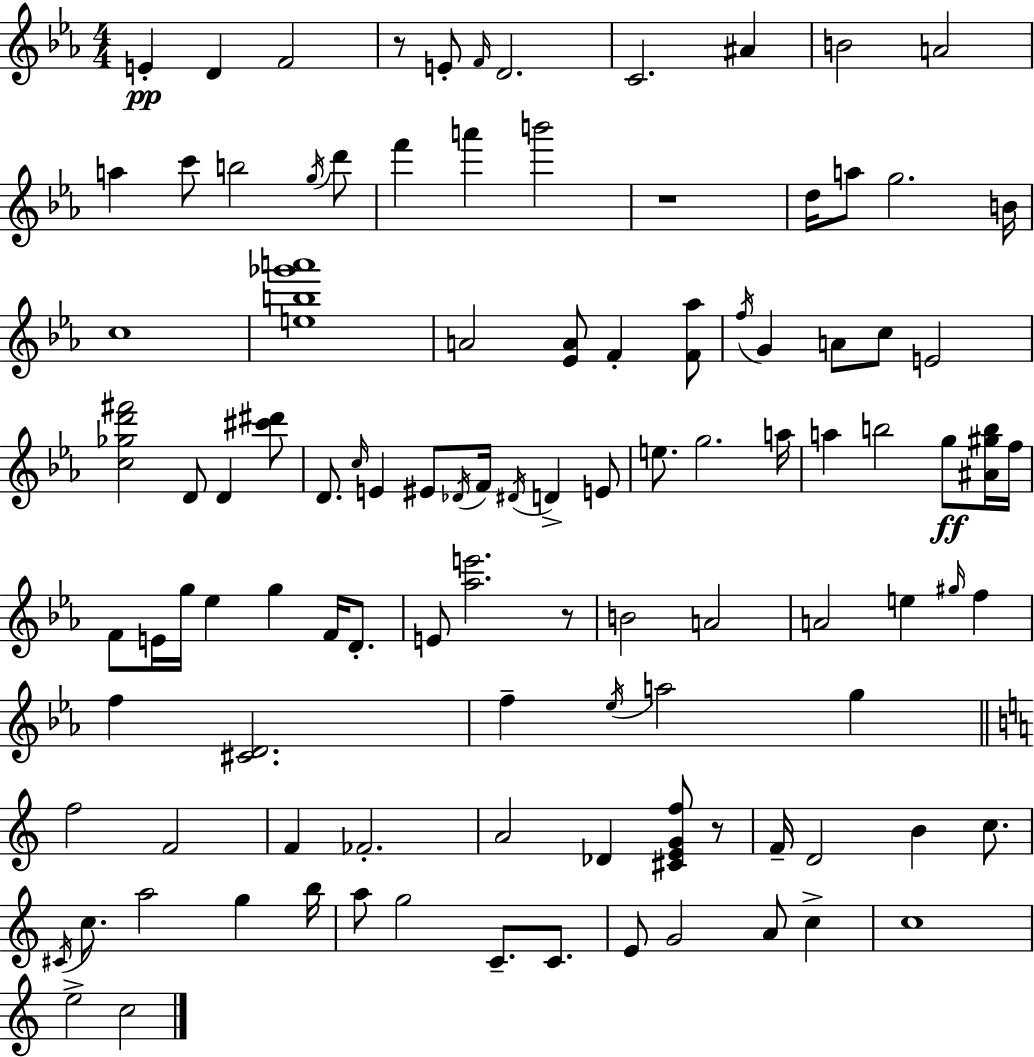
X:1
T:
M:4/4
L:1/8
K:Eb
!pp!.=E2 D2 F4 | z .=E {F/2} D6 | C6 ^A2 | =B4 =A4 |
=a2 c' =b4 {/g/2} d' | f'2 =a'2 =b'4 | z8 | d/2 =a g6 =B/2 |
c8 | [=e=b_g'=a']8 | =A4 [E=A] .F2 [F_a] | {/f/2} G2 =A c =E4 |
[c_gd'^f']4 D D2 [^c'^d'] | D3/2 {c/2} =E2 ^E {/_D/2} F/2 {/^D/2} !accent!=D2 =E | =e3/2 g6 =a/2 | =a2 =b4 !ff!g [^A^g=b]/2 f/2 |
F =E/2 g/2 _e2 g2 F/2 .D3/2 | =E [a=e']6 z | =B4 =A4 | =A4 =e2 {^g/2} f2 |
f2 [^CD]6 | !tenuto!f2 {/e/2} =a4 g2 ||
K:C
f4 F4 | F2 ._F6 | A4 _D2 [^CEGf] z | !tenuto!F/2 D4 B2 c3/2 |
{/^C/2} =c3/2 a4 g2 b/2 | a g4 !tenuto!C3/2 C3/2 | E G4 A !accent!c2 | c8 |
!accent!e4 c4 |]